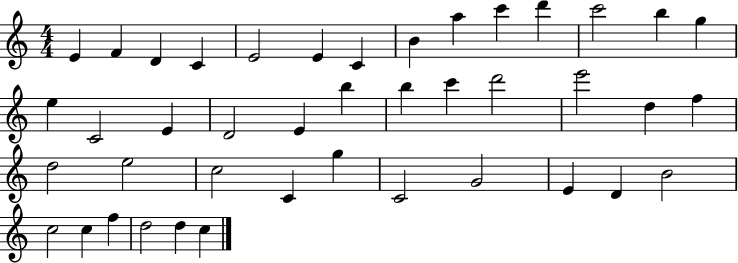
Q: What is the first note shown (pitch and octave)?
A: E4